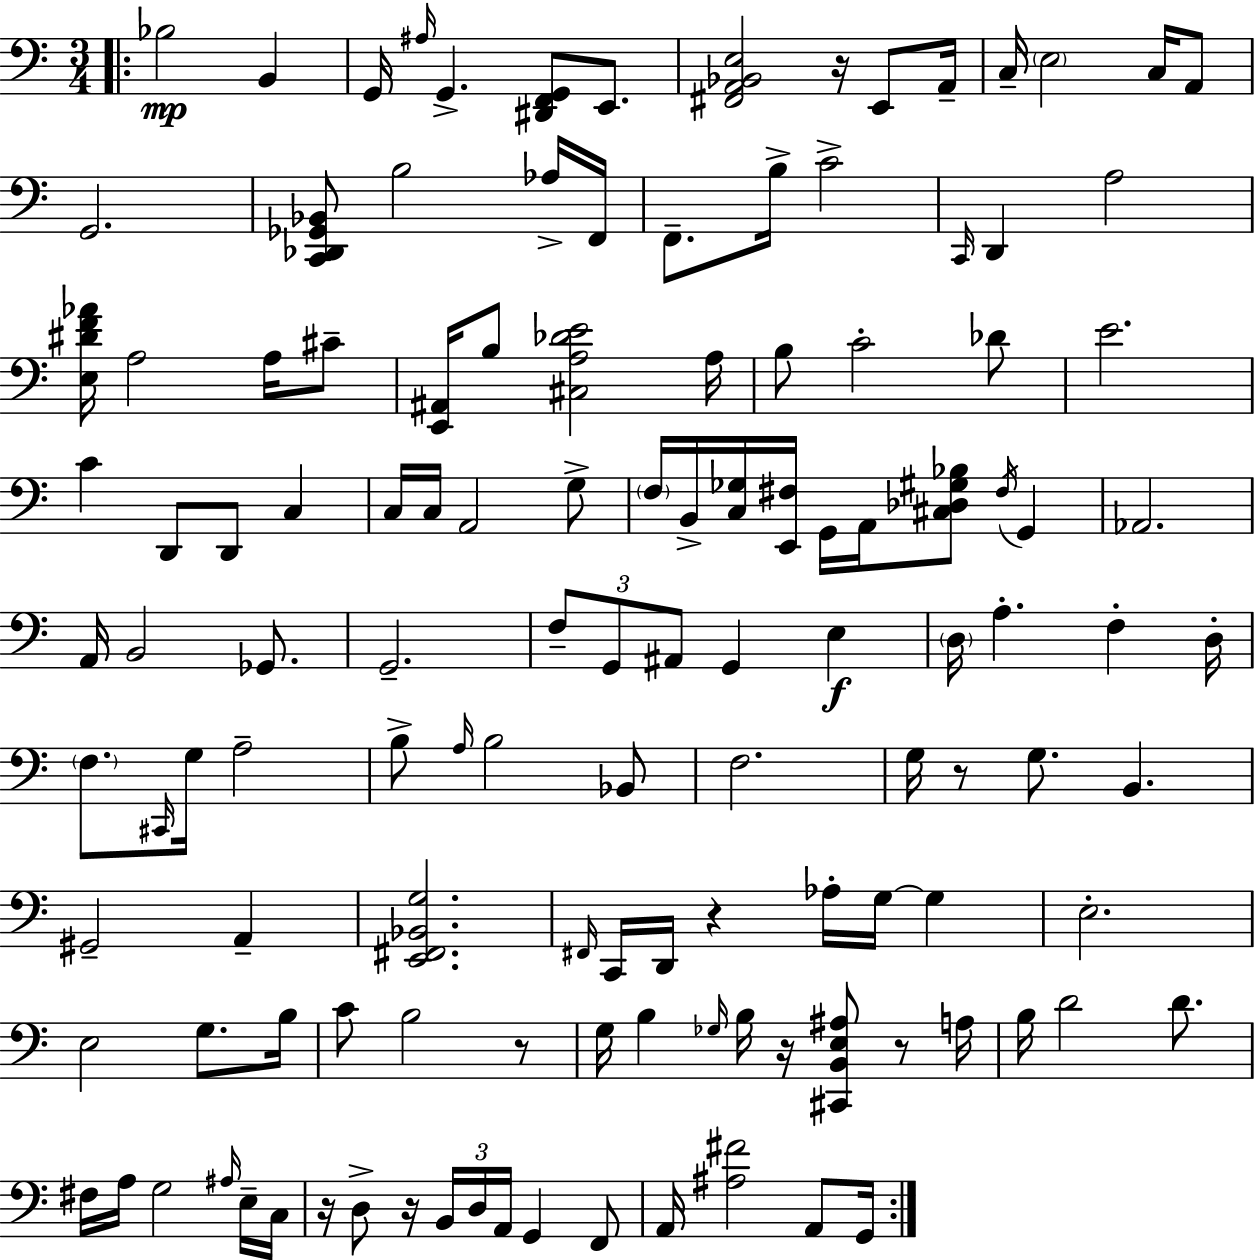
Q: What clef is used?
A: bass